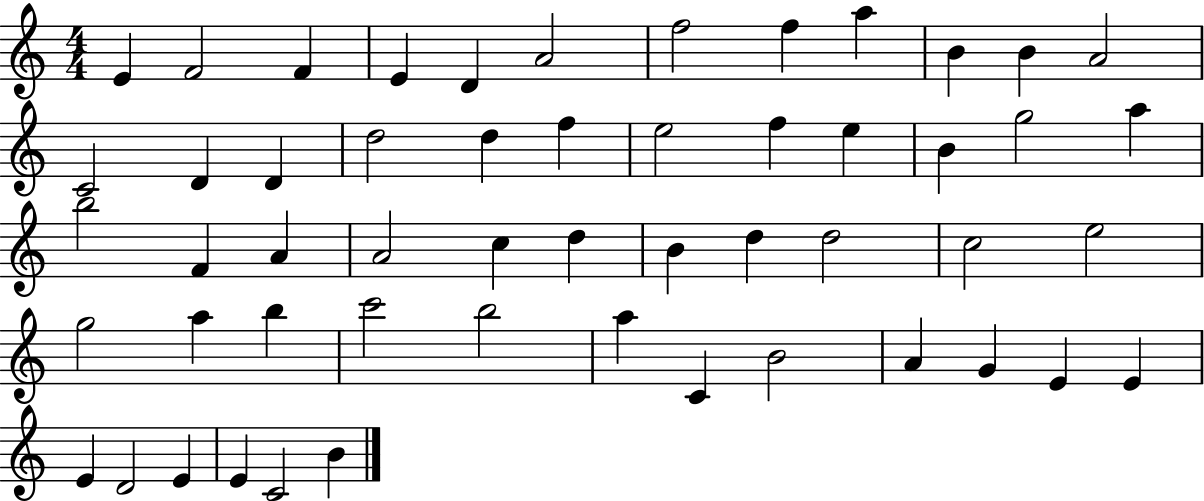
{
  \clef treble
  \numericTimeSignature
  \time 4/4
  \key c \major
  e'4 f'2 f'4 | e'4 d'4 a'2 | f''2 f''4 a''4 | b'4 b'4 a'2 | \break c'2 d'4 d'4 | d''2 d''4 f''4 | e''2 f''4 e''4 | b'4 g''2 a''4 | \break b''2 f'4 a'4 | a'2 c''4 d''4 | b'4 d''4 d''2 | c''2 e''2 | \break g''2 a''4 b''4 | c'''2 b''2 | a''4 c'4 b'2 | a'4 g'4 e'4 e'4 | \break e'4 d'2 e'4 | e'4 c'2 b'4 | \bar "|."
}